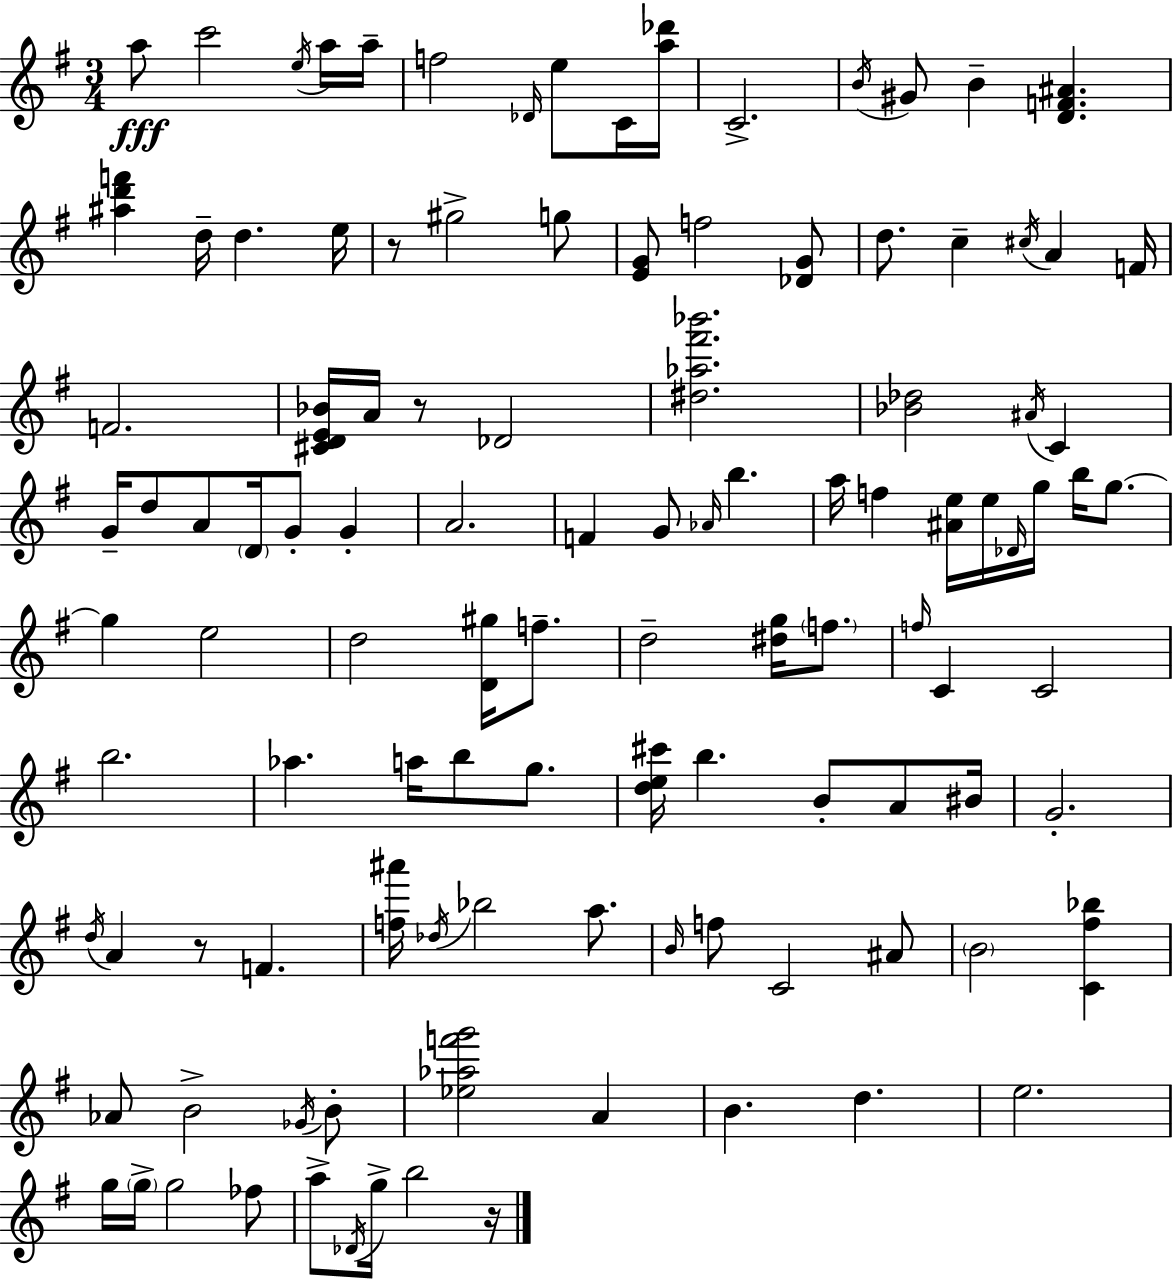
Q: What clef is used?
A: treble